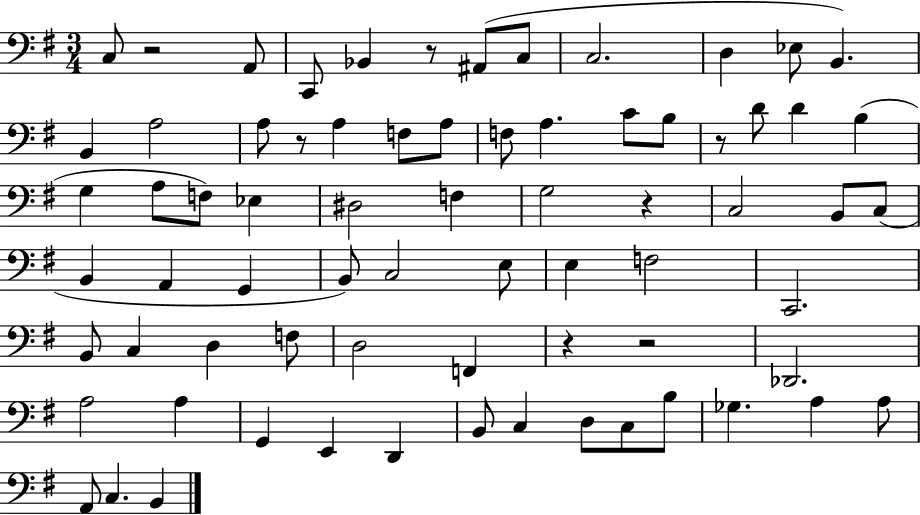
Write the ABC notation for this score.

X:1
T:
M:3/4
L:1/8
K:G clef=bass
C, z4 A,, | C,, _B,,2 z (^A,, C, | C,6 | D,2 _E, B,,3) |
B,,2 A,4 | A, z A,2 =F, A, | =F, A,3 C B, | z D D2 (B,2 |
G,2 A, =F,) _E,2 | ^D,4 =F,2 | G,4 z2 | C,4 B,, (C, |
B,,2 A,,2 G,,2 | B,,) C,4 E, | E,2 =F,4 | C,,6 |
B,, C,2 D,2 =F, | D,4 =F,,2 | z2 z4 | _D,,6 |
A,4 A,2 | G,,2 E,,2 D,,2 | B,, C,2 D, C, B, | _G,3 A,2 A, |
A,, C,3 B,,2 |]